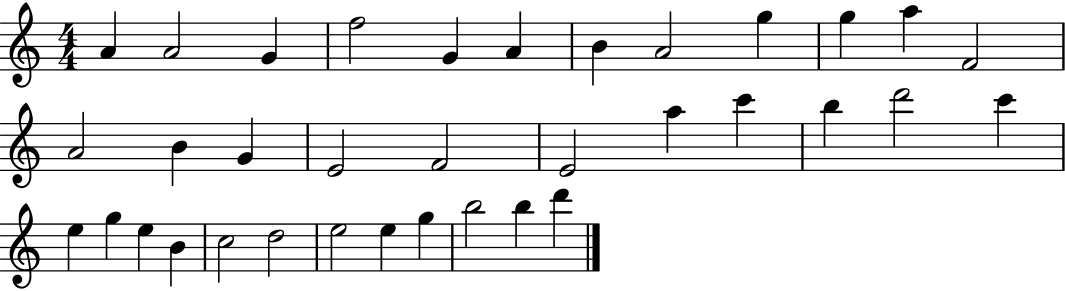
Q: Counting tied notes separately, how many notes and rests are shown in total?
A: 35